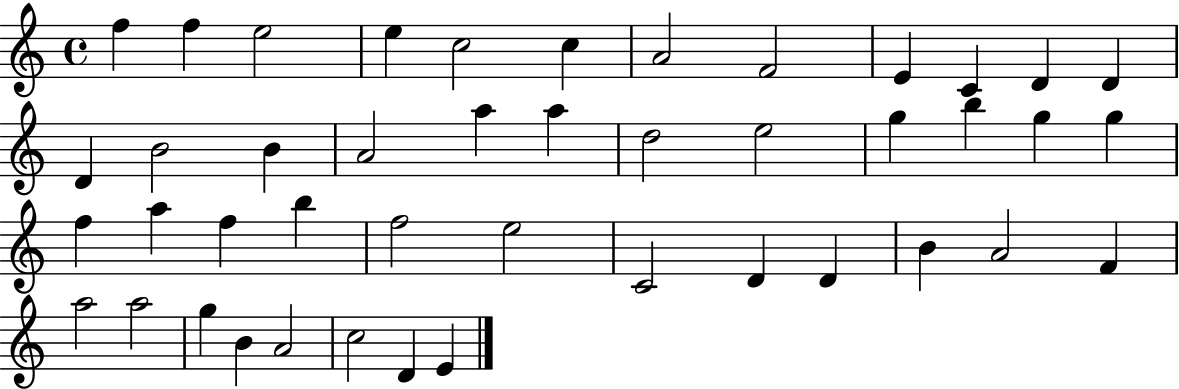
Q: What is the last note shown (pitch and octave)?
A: E4